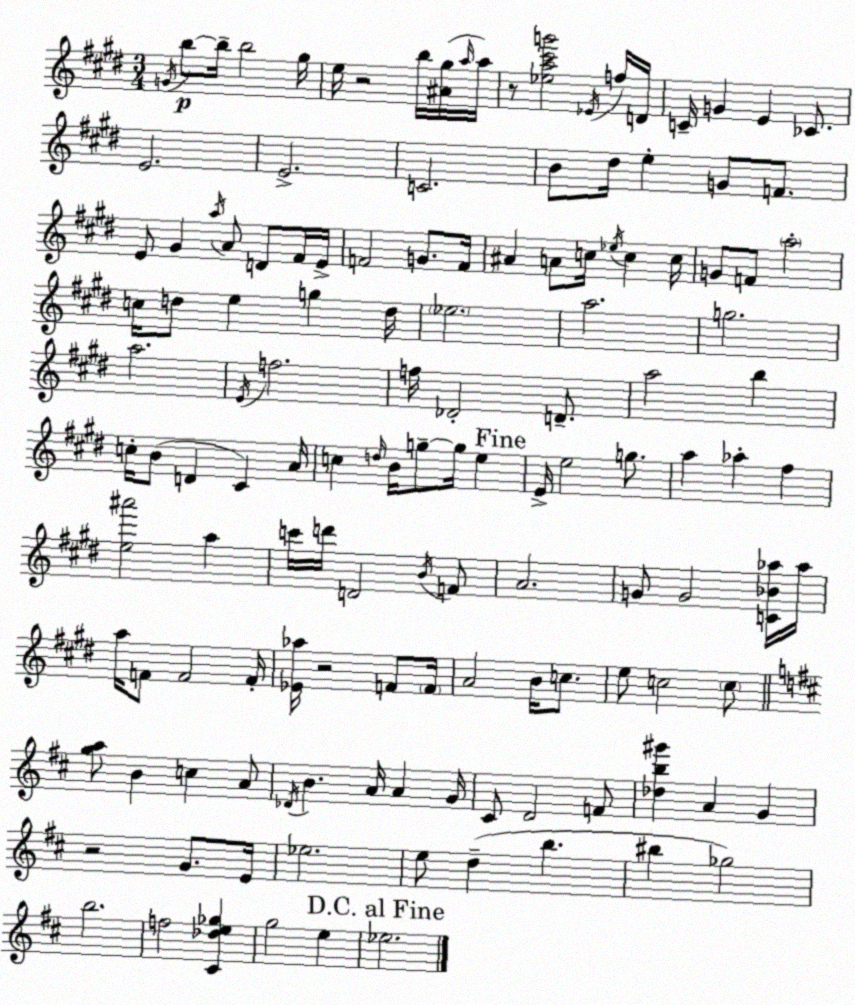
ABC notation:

X:1
T:
M:3/4
L:1/8
K:E
{/=G/2} !p!b- !tenuto!b/2 b4 ^g/2 | e/2 z4 b/2 ([^Ag]/2 {=a/2} =a/2) | z [_eac'=g']4 {/_E/2} =f/2 =D/2 | !tenuto!=C/2 =G2 E2 _C3/2 |
E6 | !accent!E6 | =C6 | B d/2 .e2 =G =F3/2 |
E G2 {/a/2} A =D F/2 !accent!E/2 | =F4 =G3/2 =F/2 | ^A2 =A =c/2 {/_e/2} =c2 =c/2 | =G =F .a4 |
=c/2 =d e2 =g2 =d/2 | _e6 | a6 | =g6 |
a6 | {/E/2} =f6 | =f/2 ._D4 !tenuto!=D3/2 | a4 b2 |
.=c/2 (B =D2 ^C2) A/2 | =c2 {=d/2} B/2 !tenuto!=g- =g/2 e2 "^Fine"| !accent!E/2 e4 =g3/2 | a2 ._a2 f2 |
[e^a']4 =a2 | =c'/2 =d'/2 =D4 {/B/2} =F | A6 | =G =G4 [=C_B_a]/2 _a/2 |
a/2 =F =F4 .=F/2 | [_E_a]/2 z4 =F =F/2 | A4 B/2 =c3/2 | e =c4 =c ||
K:D
[ga] B2 =c2 A | {/_D/2} B3 A/2 A2 G/2 | C D4 =F | [_db^g']2 A2 =G2 |
z4 G3/2 E/2 | _e6 | e (!tenuto!d2 b3 | ^b2 _g4) |
b6 | =f4 [C_de_g]2 | g4 e2 | _e6 "^D.C. al Fine"|]